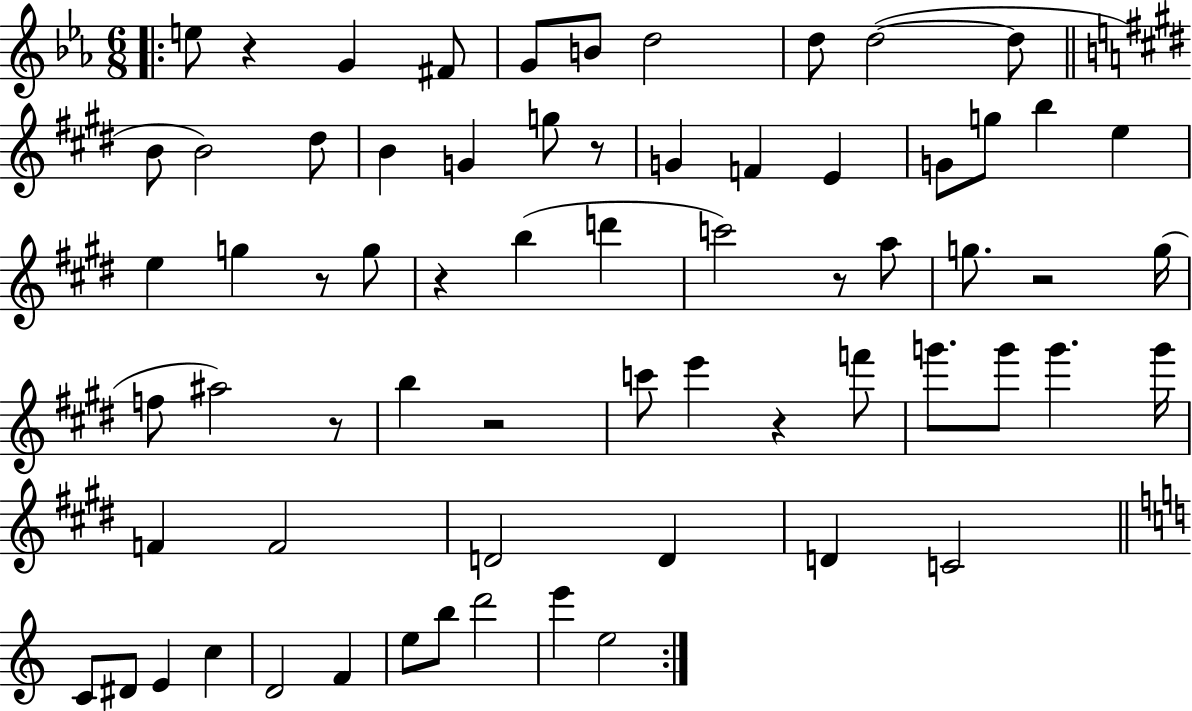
E5/e R/q G4/q F#4/e G4/e B4/e D5/h D5/e D5/h D5/e B4/e B4/h D#5/e B4/q G4/q G5/e R/e G4/q F4/q E4/q G4/e G5/e B5/q E5/q E5/q G5/q R/e G5/e R/q B5/q D6/q C6/h R/e A5/e G5/e. R/h G5/s F5/e A#5/h R/e B5/q R/h C6/e E6/q R/q F6/e G6/e. G6/e G6/q. G6/s F4/q F4/h D4/h D4/q D4/q C4/h C4/e D#4/e E4/q C5/q D4/h F4/q E5/e B5/e D6/h E6/q E5/h